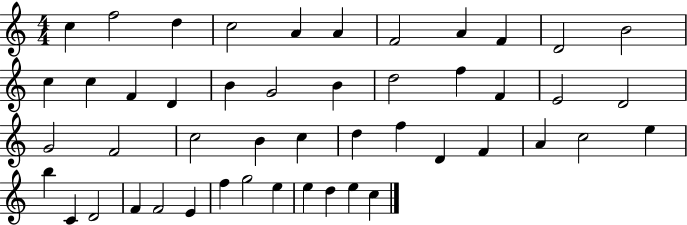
{
  \clef treble
  \numericTimeSignature
  \time 4/4
  \key c \major
  c''4 f''2 d''4 | c''2 a'4 a'4 | f'2 a'4 f'4 | d'2 b'2 | \break c''4 c''4 f'4 d'4 | b'4 g'2 b'4 | d''2 f''4 f'4 | e'2 d'2 | \break g'2 f'2 | c''2 b'4 c''4 | d''4 f''4 d'4 f'4 | a'4 c''2 e''4 | \break b''4 c'4 d'2 | f'4 f'2 e'4 | f''4 g''2 e''4 | e''4 d''4 e''4 c''4 | \break \bar "|."
}